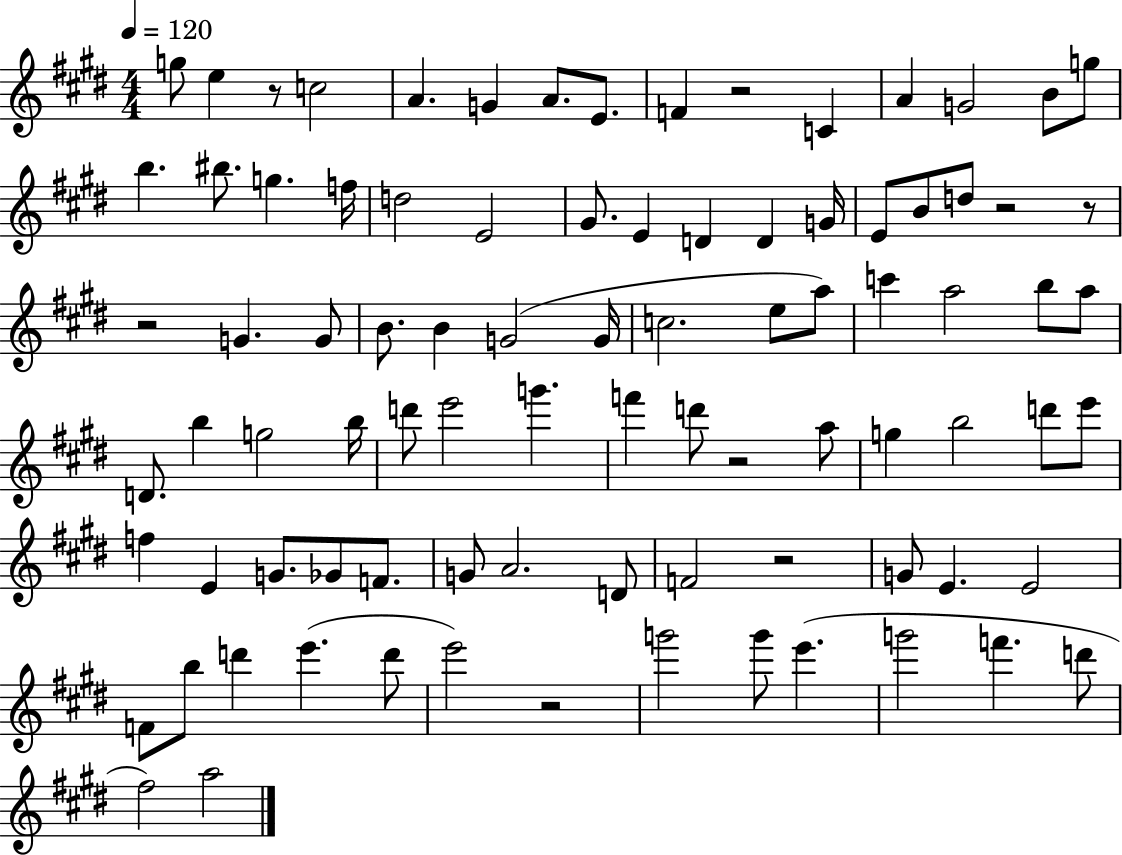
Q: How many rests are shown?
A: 8